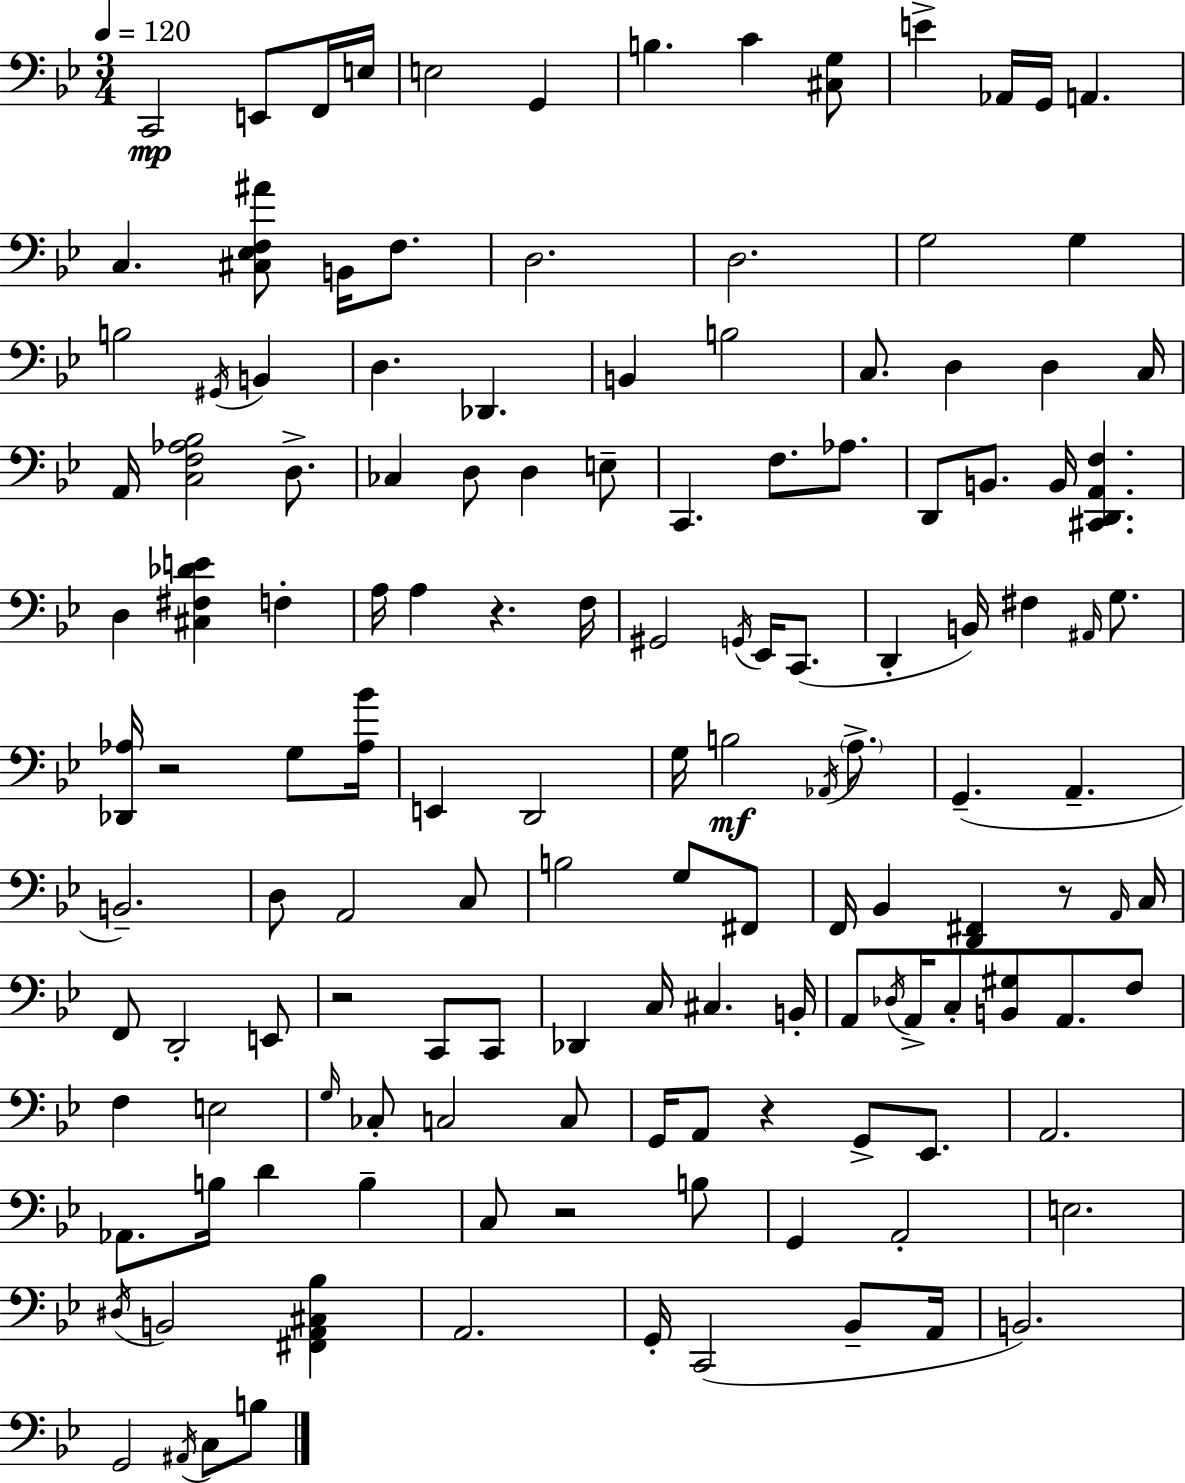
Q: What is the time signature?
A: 3/4